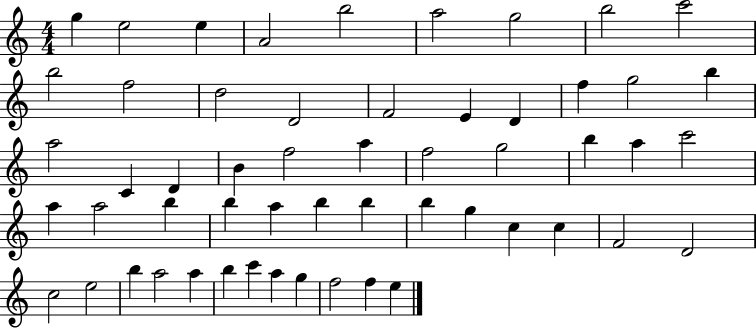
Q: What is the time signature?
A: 4/4